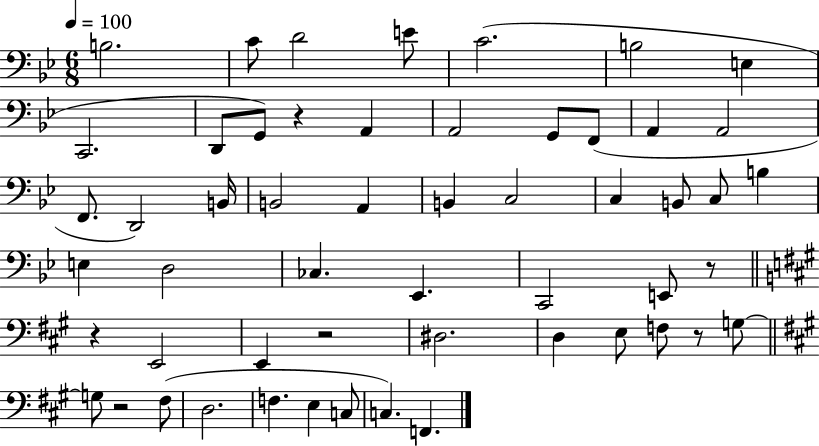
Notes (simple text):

B3/h. C4/e D4/h E4/e C4/h. B3/h E3/q C2/h. D2/e G2/e R/q A2/q A2/h G2/e F2/e A2/q A2/h F2/e. D2/h B2/s B2/h A2/q B2/q C3/h C3/q B2/e C3/e B3/q E3/q D3/h Cb3/q. Eb2/q. C2/h E2/e R/e R/q E2/h E2/q R/h D#3/h. D3/q E3/e F3/e R/e G3/e G3/e R/h F#3/e D3/h. F3/q. E3/q C3/e C3/q. F2/q.